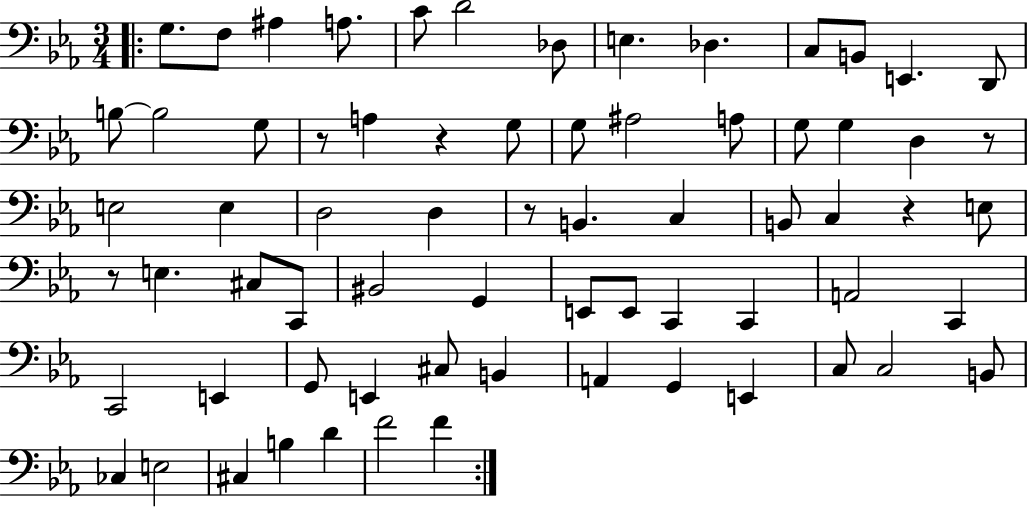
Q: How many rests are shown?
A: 6